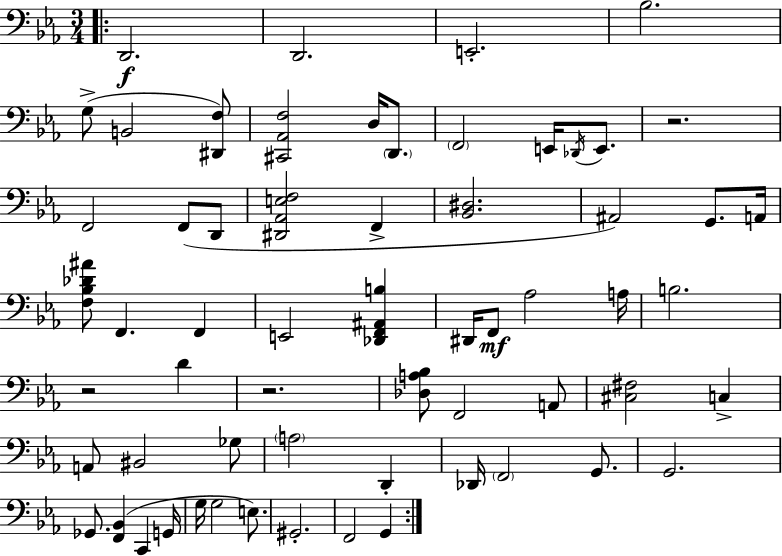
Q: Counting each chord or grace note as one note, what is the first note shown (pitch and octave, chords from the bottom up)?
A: D2